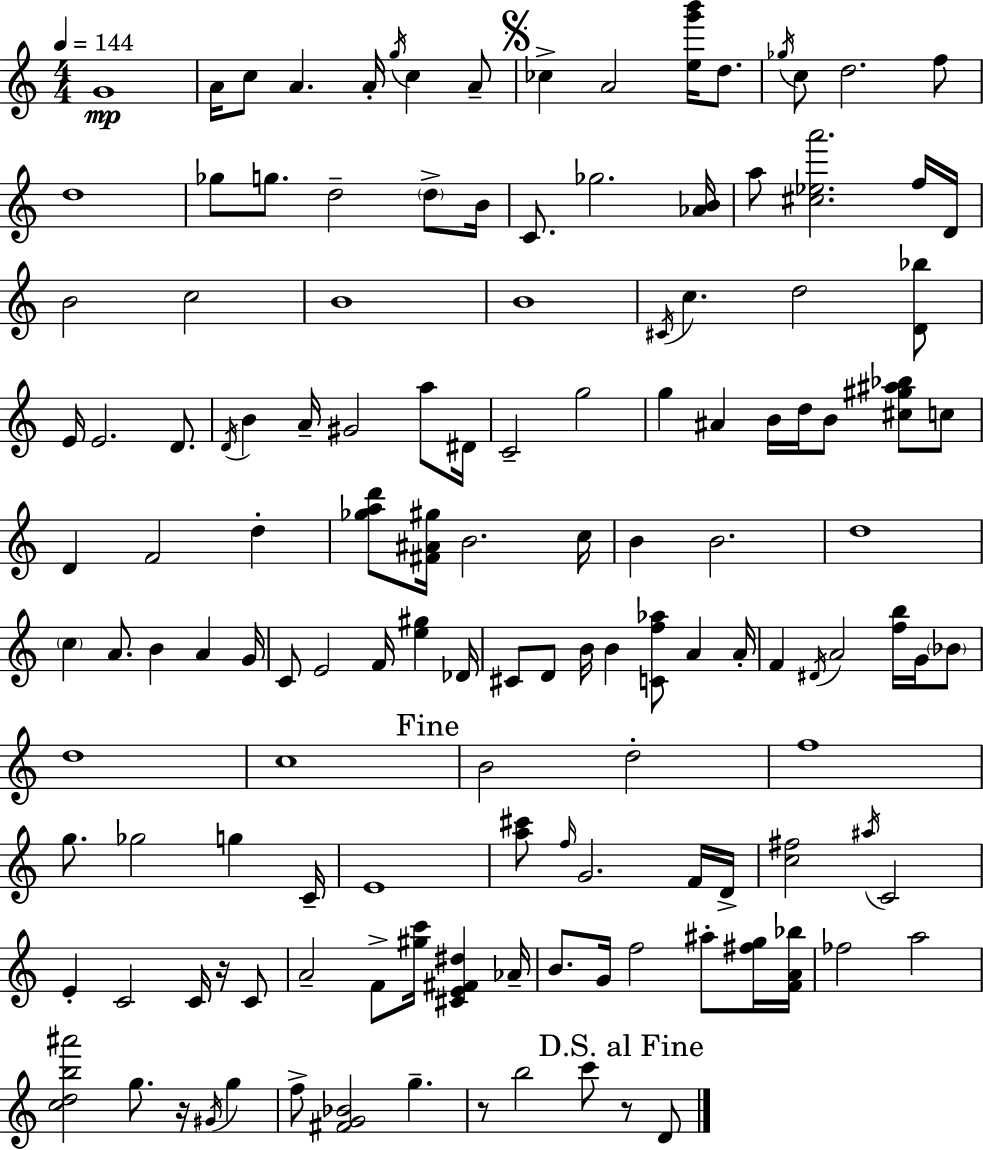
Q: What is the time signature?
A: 4/4